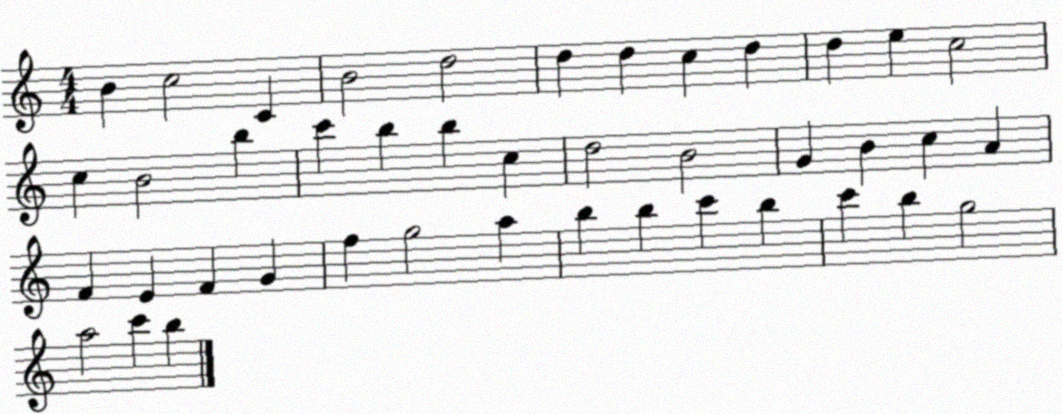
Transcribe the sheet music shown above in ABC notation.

X:1
T:
M:4/4
L:1/8
K:C
B2 c4 C2 | B4 d4 | d2 d2 c2 d2 | d2 e2 c4 |
c2 B4 b2 | c'2 b2 b2 c2 | d4 B4 | G2 B2 c2 A2 |
F2 E2 F2 G2 | f2 g4 a2 | b2 b2 c'2 b2 | c'2 b2 g4 |
a4 c'2 b2 |]